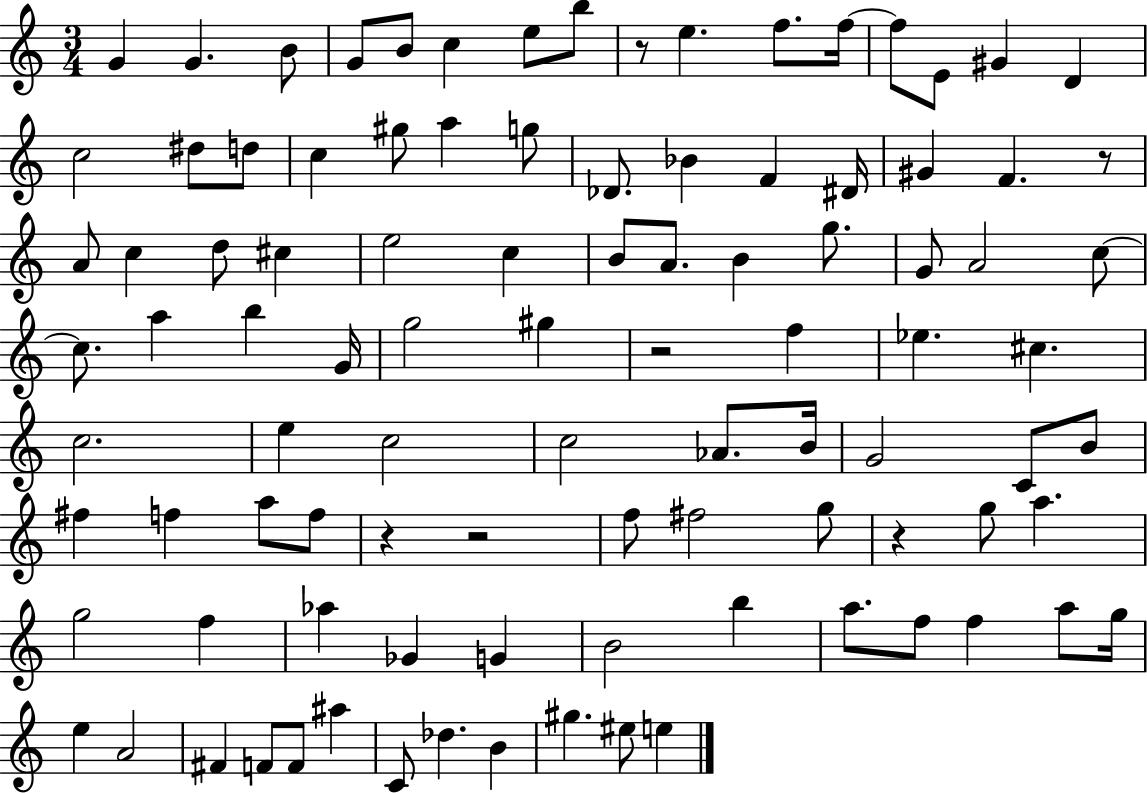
{
  \clef treble
  \numericTimeSignature
  \time 3/4
  \key c \major
  g'4 g'4. b'8 | g'8 b'8 c''4 e''8 b''8 | r8 e''4. f''8. f''16~ | f''8 e'8 gis'4 d'4 | \break c''2 dis''8 d''8 | c''4 gis''8 a''4 g''8 | des'8. bes'4 f'4 dis'16 | gis'4 f'4. r8 | \break a'8 c''4 d''8 cis''4 | e''2 c''4 | b'8 a'8. b'4 g''8. | g'8 a'2 c''8~ | \break c''8. a''4 b''4 g'16 | g''2 gis''4 | r2 f''4 | ees''4. cis''4. | \break c''2. | e''4 c''2 | c''2 aes'8. b'16 | g'2 c'8 b'8 | \break fis''4 f''4 a''8 f''8 | r4 r2 | f''8 fis''2 g''8 | r4 g''8 a''4. | \break g''2 f''4 | aes''4 ges'4 g'4 | b'2 b''4 | a''8. f''8 f''4 a''8 g''16 | \break e''4 a'2 | fis'4 f'8 f'8 ais''4 | c'8 des''4. b'4 | gis''4. eis''8 e''4 | \break \bar "|."
}